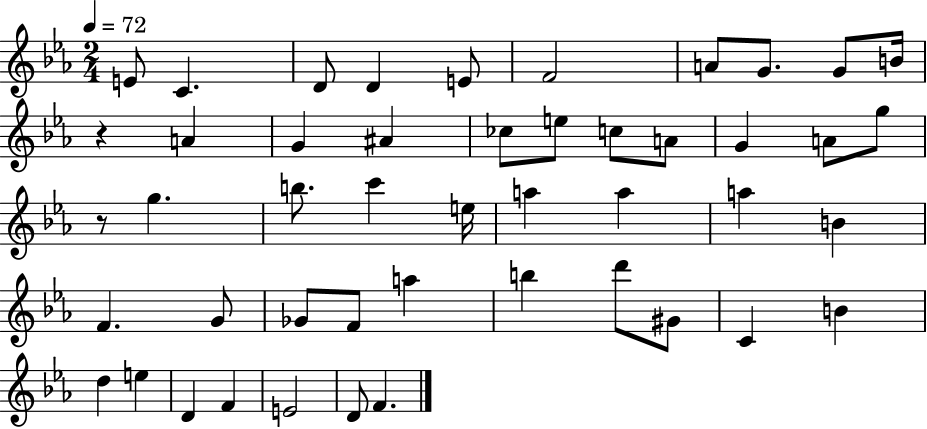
X:1
T:
M:2/4
L:1/8
Q:1/4=72
K:Eb
=E C3 | D D2 =E | F4 | =A G3/2 G =B/2 |
z2 =A2 | G2 ^A2 | _c =e =c =A | G2 =A g |
z g3 | =b3/2 c'2 =e/2 | =a2 =a2 | =a2 =B2 |
F3 G | _G F =a2 | =b2 d' ^G | C2 =B2 |
d2 =e2 | D2 F2 | =E4 | D F3 |]